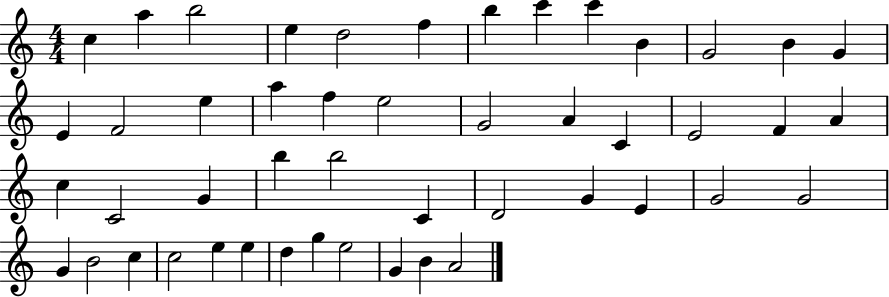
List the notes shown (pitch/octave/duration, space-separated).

C5/q A5/q B5/h E5/q D5/h F5/q B5/q C6/q C6/q B4/q G4/h B4/q G4/q E4/q F4/h E5/q A5/q F5/q E5/h G4/h A4/q C4/q E4/h F4/q A4/q C5/q C4/h G4/q B5/q B5/h C4/q D4/h G4/q E4/q G4/h G4/h G4/q B4/h C5/q C5/h E5/q E5/q D5/q G5/q E5/h G4/q B4/q A4/h